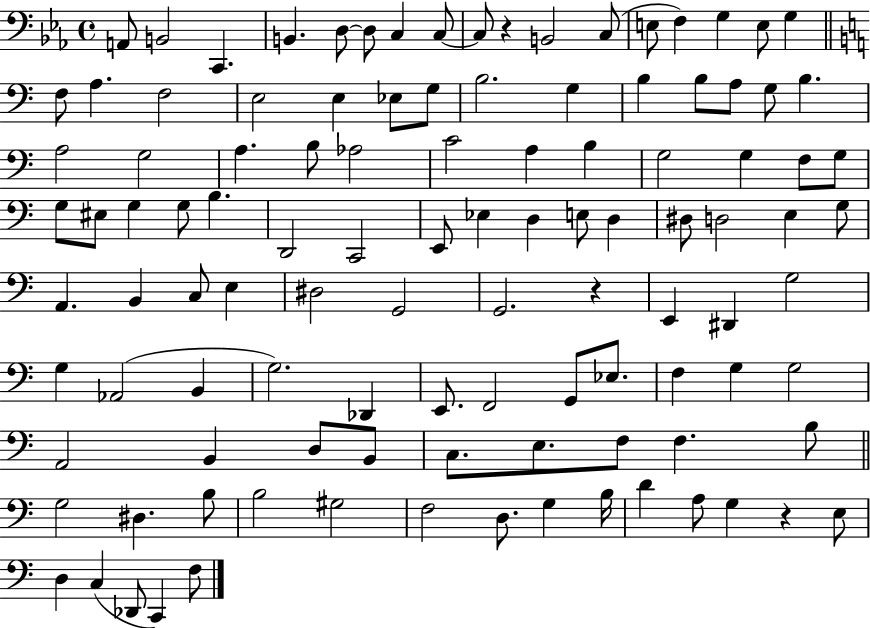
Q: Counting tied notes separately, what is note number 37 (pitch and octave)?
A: A3